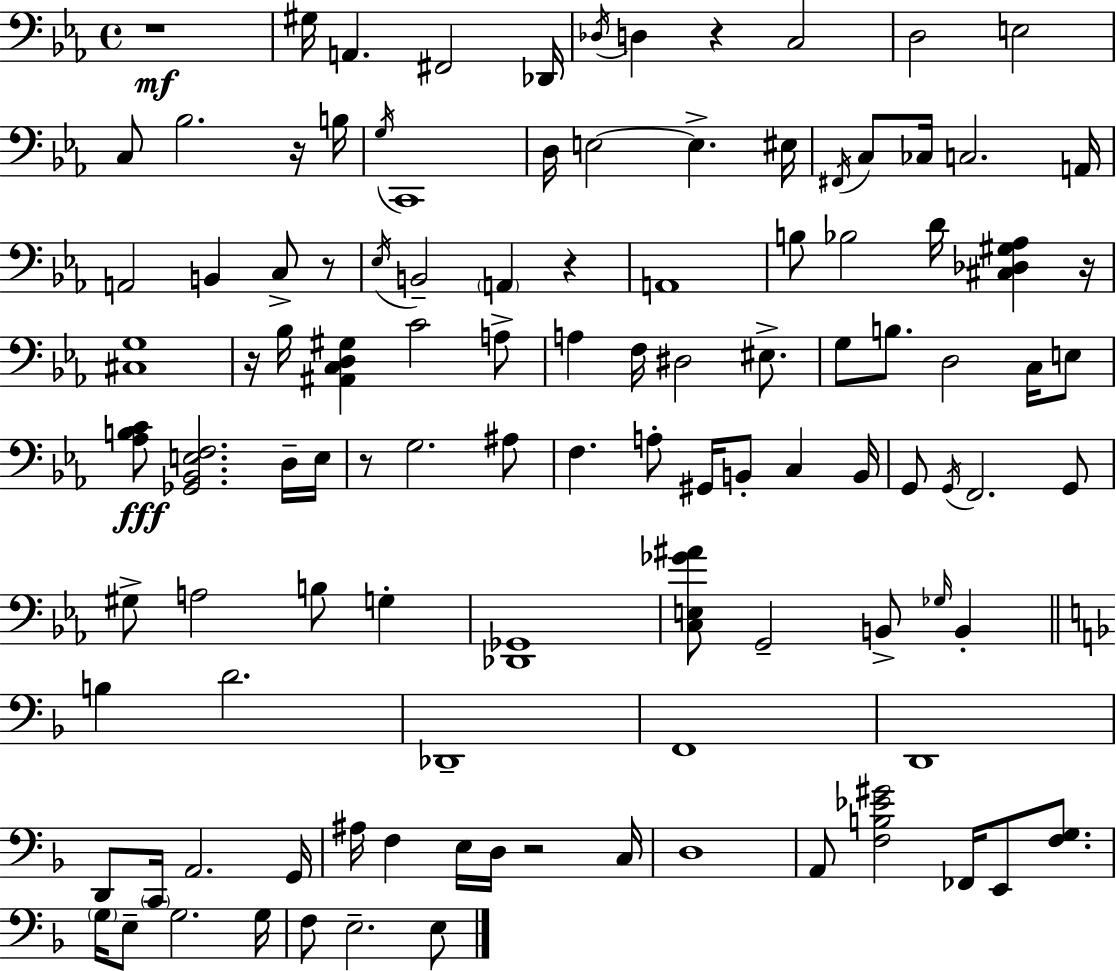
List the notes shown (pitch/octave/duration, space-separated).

R/w G#3/s A2/q. F#2/h Db2/s {Db3/s} D3/q R/q C3/h D3/h E3/h C3/e Bb3/h. R/s B3/s {G3/s} C2/w D3/s E3/h E3/q. E#3/s {F#2/s} C3/e Cb3/s C3/h. A2/s A2/h B2/q C3/e R/e {Eb3/s} B2/h A2/q R/q A2/w B3/e Bb3/h D4/s [C#3,Db3,G#3,Ab3]/q R/s [C#3,G3]/w R/s Bb3/s [A#2,C3,D3,G#3]/q C4/h A3/e A3/q F3/s D#3/h E#3/e. G3/e B3/e. D3/h C3/s E3/e [Ab3,B3,C4]/e [Gb2,Bb2,E3,F3]/h. D3/s E3/s R/e G3/h. A#3/e F3/q. A3/e G#2/s B2/e C3/q B2/s G2/e {G2/s} F2/h. G2/e G#3/e A3/h B3/e G3/q [Db2,Gb2]/w [C3,E3,Gb4,A#4]/e G2/h B2/e {Gb3/s} B2/q B3/q D4/h. Db2/w F2/w D2/w D2/e C2/s A2/h. G2/s A#3/s F3/q E3/s D3/s R/h C3/s D3/w A2/e [F3,B3,Eb4,G#4]/h Fb2/s E2/e [F3,G3]/e. G3/s E3/e G3/h. G3/s F3/e E3/h. E3/e